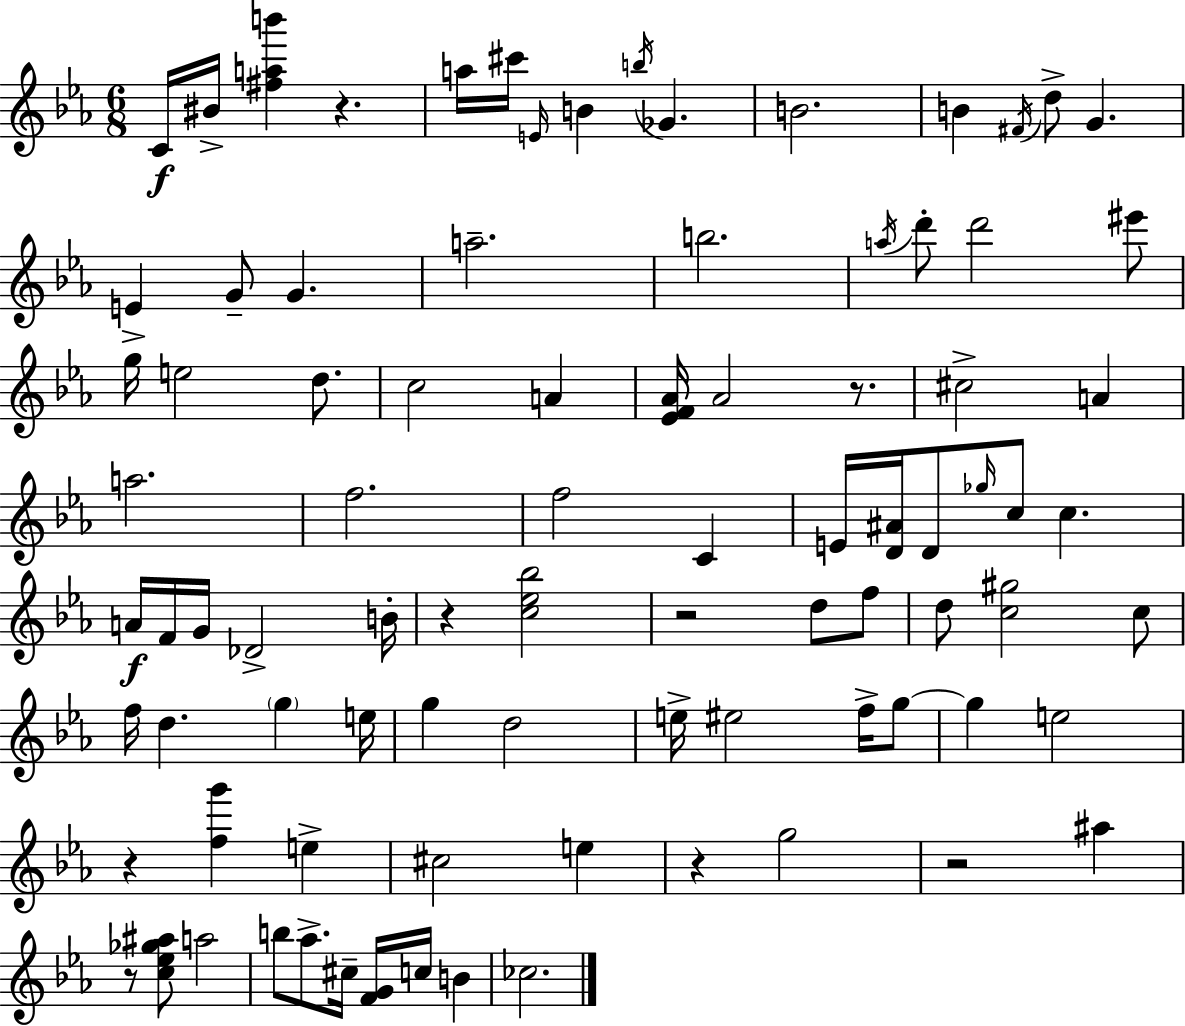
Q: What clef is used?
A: treble